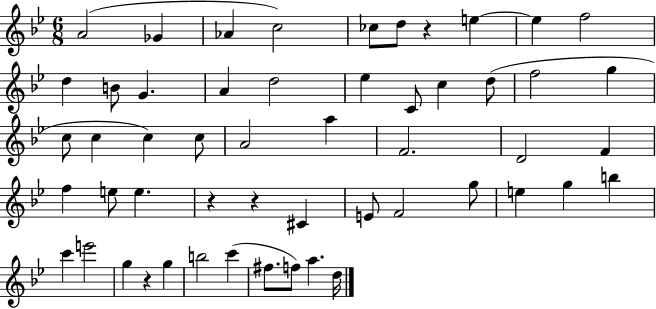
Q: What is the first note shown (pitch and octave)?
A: A4